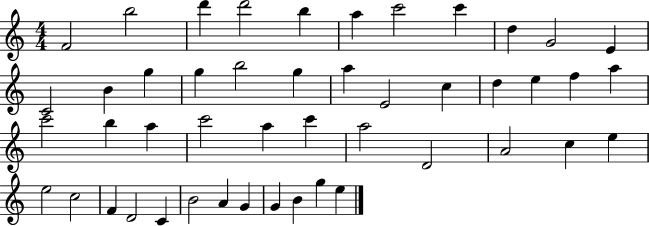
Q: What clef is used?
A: treble